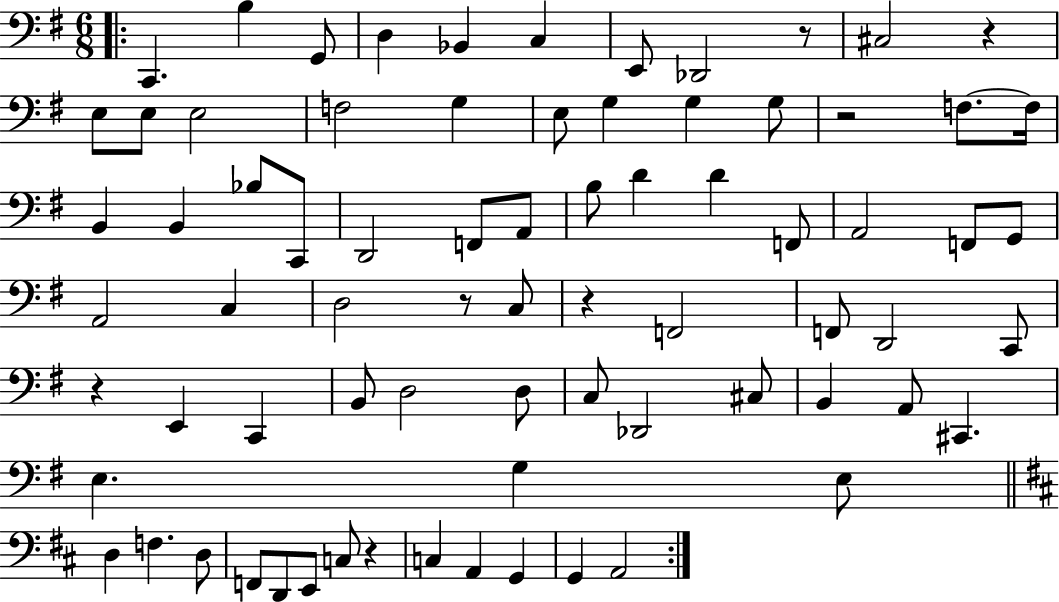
C2/q. B3/q G2/e D3/q Bb2/q C3/q E2/e Db2/h R/e C#3/h R/q E3/e E3/e E3/h F3/h G3/q E3/e G3/q G3/q G3/e R/h F3/e. F3/s B2/q B2/q Bb3/e C2/e D2/h F2/e A2/e B3/e D4/q D4/q F2/e A2/h F2/e G2/e A2/h C3/q D3/h R/e C3/e R/q F2/h F2/e D2/h C2/e R/q E2/q C2/q B2/e D3/h D3/e C3/e Db2/h C#3/e B2/q A2/e C#2/q. E3/q. G3/q E3/e D3/q F3/q. D3/e F2/e D2/e E2/e C3/e R/q C3/q A2/q G2/q G2/q A2/h